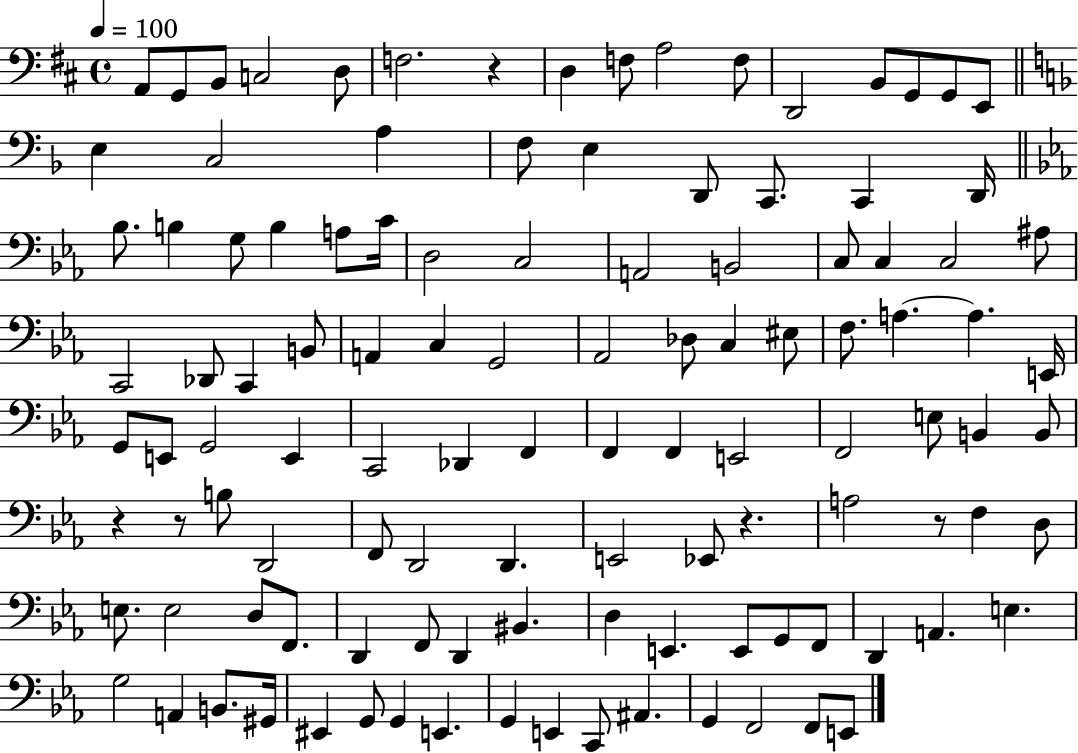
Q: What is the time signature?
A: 4/4